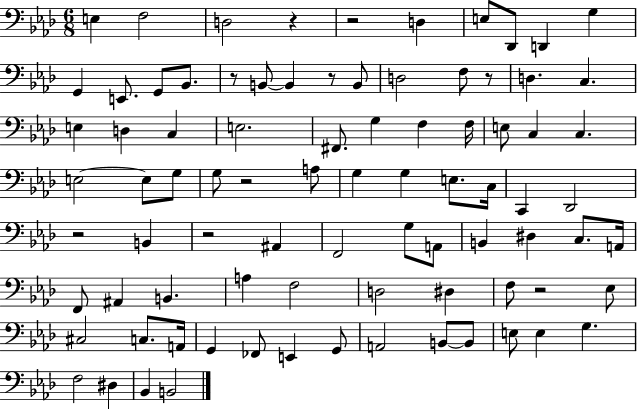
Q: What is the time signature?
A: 6/8